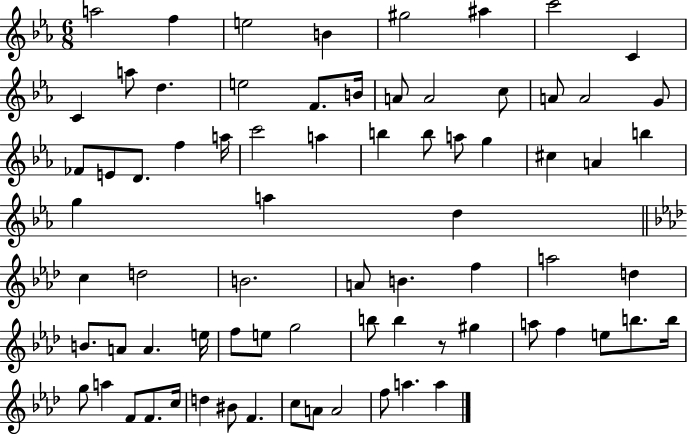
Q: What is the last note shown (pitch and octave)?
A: A5